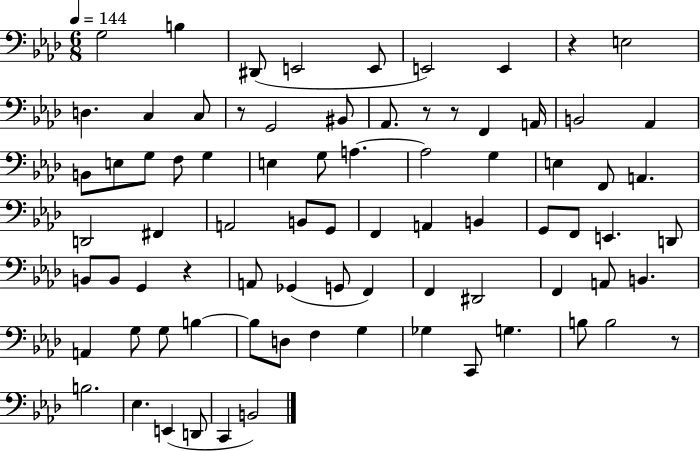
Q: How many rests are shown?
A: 6